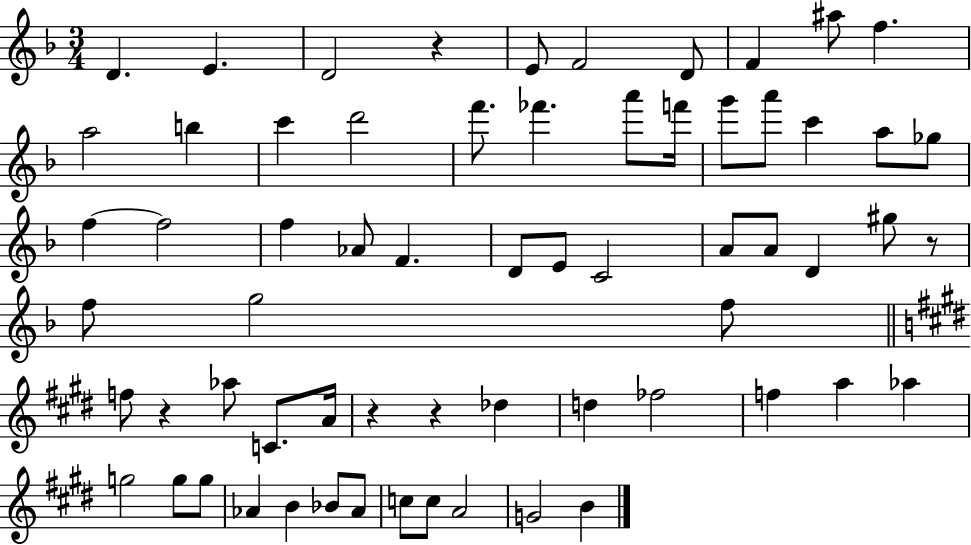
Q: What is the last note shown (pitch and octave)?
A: B4